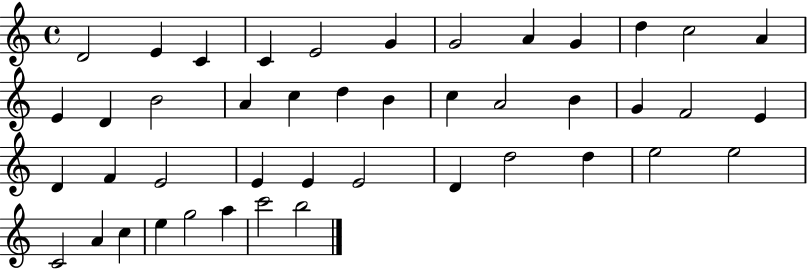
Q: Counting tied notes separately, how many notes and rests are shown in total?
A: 44